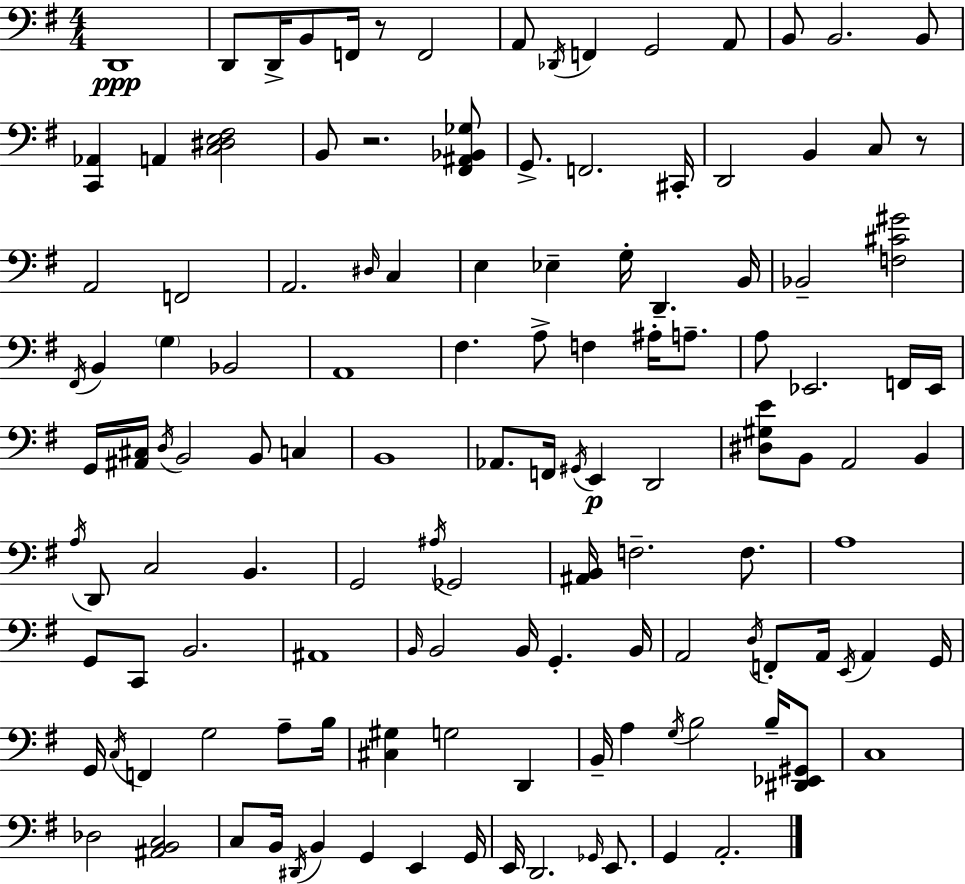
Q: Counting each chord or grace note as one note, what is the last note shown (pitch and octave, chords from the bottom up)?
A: A2